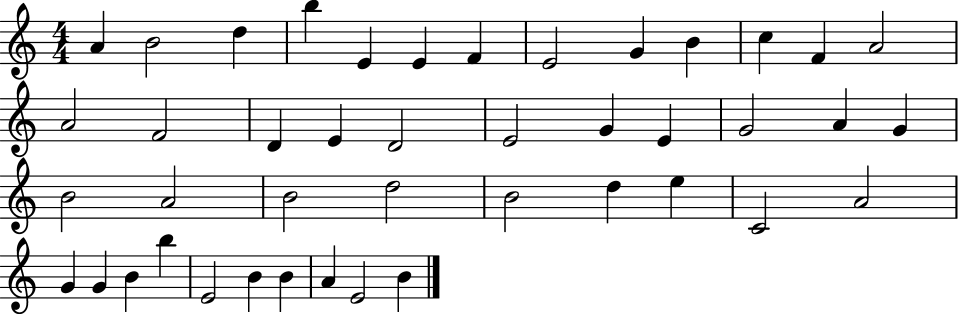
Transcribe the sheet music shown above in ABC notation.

X:1
T:
M:4/4
L:1/8
K:C
A2 B4 d2 | b2 E2 E2 F2 | E4 G2 B2 | c2 F2 A4 |
A4 F4 | D2 E2 D4 | E4 G2 E2 | G4 A2 G2 |
B4 A4 | B4 d4 | B4 d2 e2 | C4 A4 |
G2 G2 B2 b2 | E4 B2 B2 | A2 E4 B2 |]